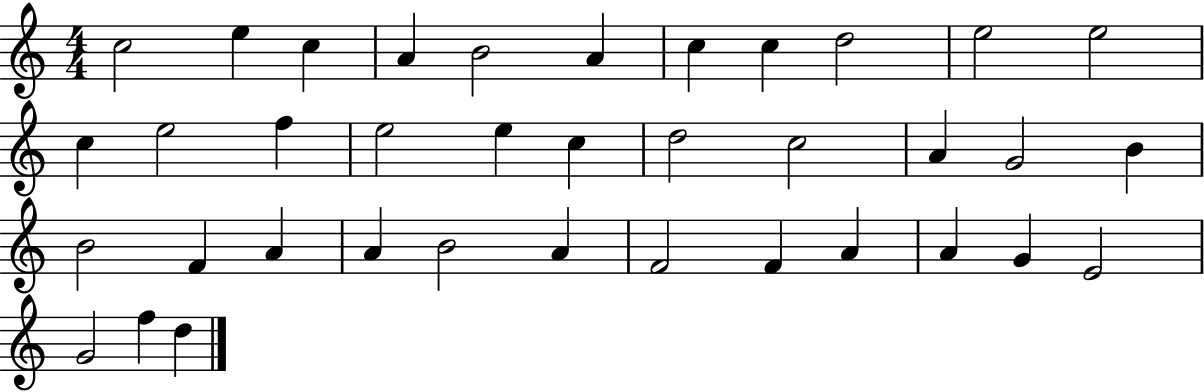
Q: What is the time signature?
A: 4/4